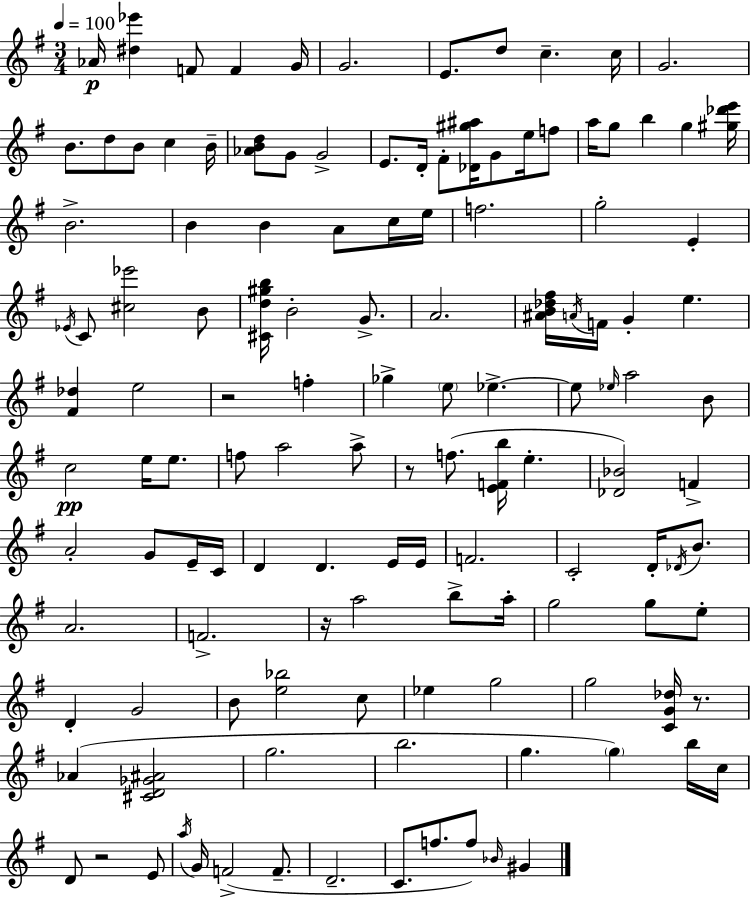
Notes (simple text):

Ab4/s [D#5,Eb6]/q F4/e F4/q G4/s G4/h. E4/e. D5/e C5/q. C5/s G4/h. B4/e. D5/e B4/e C5/q B4/s [Ab4,B4,D5]/e G4/e G4/h E4/e. D4/s F#4/e [Db4,G#5,A#5]/s G4/e E5/s F5/e A5/s G5/e B5/q G5/q [G#5,Db6,E6]/s B4/h. B4/q B4/q A4/e C5/s E5/s F5/h. G5/h E4/q {Eb4/s} C4/e [C#5,Eb6]/h B4/e [C#4,D5,G#5,B5]/s B4/h G4/e. A4/h. [A#4,B4,Db5,F#5]/s {A4/s} F4/s G4/q E5/q. [F#4,Db5]/q E5/h R/h F5/q Gb5/q E5/e Eb5/q. Eb5/e {Eb5/s} A5/h B4/e C5/h E5/s E5/e. F5/e A5/h A5/e R/e F5/e. [E4,F4,B5]/s E5/q. [Db4,Bb4]/h F4/q A4/h G4/e E4/s C4/s D4/q D4/q. E4/s E4/s F4/h. C4/h D4/s {Db4/s} B4/e. A4/h. F4/h. R/s A5/h B5/e A5/s G5/h G5/e E5/e D4/q G4/h B4/e [E5,Bb5]/h C5/e Eb5/q G5/h G5/h [C4,G4,Db5]/s R/e. Ab4/q [C#4,D4,Gb4,A#4]/h G5/h. B5/h. G5/q. G5/q B5/s C5/s D4/e R/h E4/e {A5/s} G4/s F4/h F4/e. D4/h. C4/e. F5/e. F5/e {Bb4/s} G#4/q